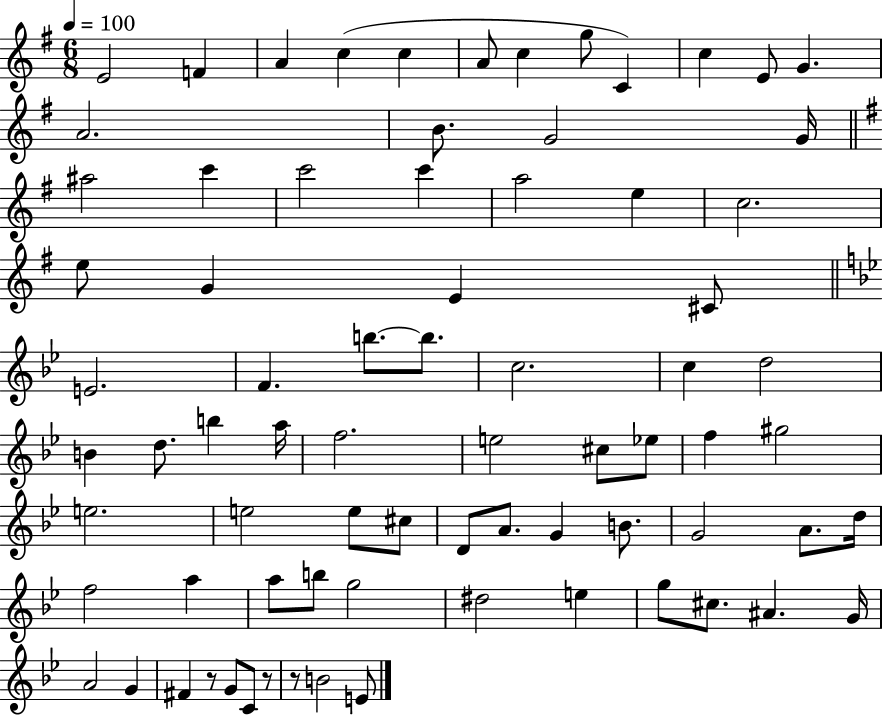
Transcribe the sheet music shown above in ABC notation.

X:1
T:
M:6/8
L:1/8
Q:1/4=100
K:G
E4 =F2 | A2 (c2 c2 | A c2 g C2) | c2 E G3 |
A6 | B3/2 G4 G/2 ||
K:G
^a4 c'2 | c'4 c'2 | a4 e2 | c6 |
e G2 E2 ^C ||
K:Bb
=E6 | F3 =b3/2- =b3/2 | c6 | c2 d4 |
=B2 d3/2 =b2 a/2 | f6 | =e4 ^c _e | f2 ^g4 |
=e6 | =e4 =e ^c | D A3/2 G2 =B3/2 | G4 A3/2 d/2 |
f4 a2 | a =b g4 | ^d4 =e2 | g ^c3/2 ^A3 G/2 |
A4 G2 | ^F2 z G C z | z =B4 =E |]